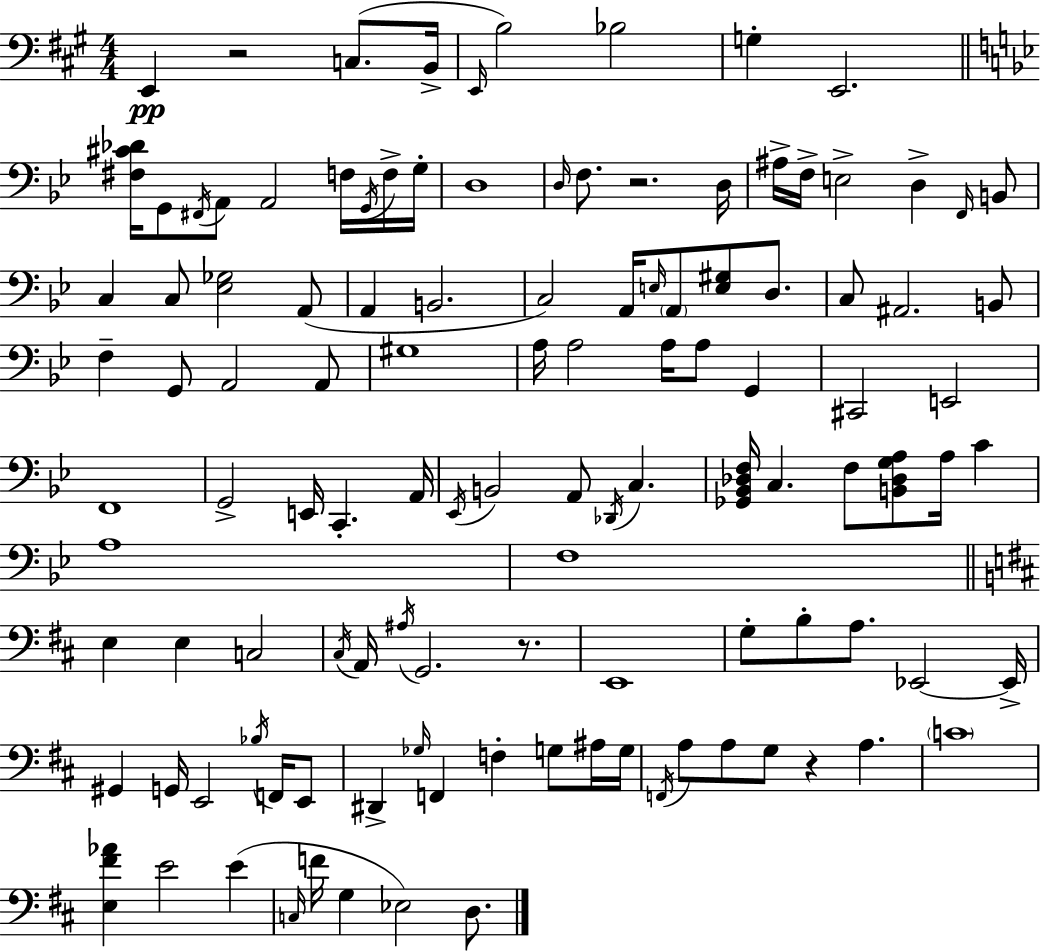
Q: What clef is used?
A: bass